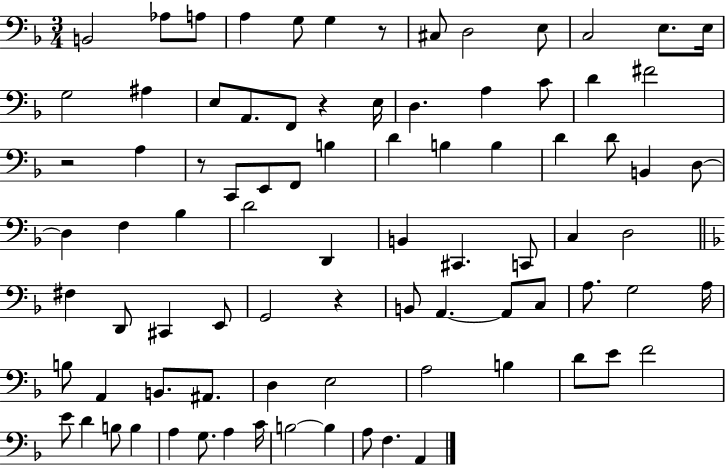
{
  \clef bass
  \numericTimeSignature
  \time 3/4
  \key f \major
  b,2 aes8 a8 | a4 g8 g4 r8 | cis8 d2 e8 | c2 e8. e16 | \break g2 ais4 | e8 a,8. f,8 r4 e16 | d4. a4 c'8 | d'4 fis'2 | \break r2 a4 | r8 c,8 e,8 f,8 b4 | d'4 b4 b4 | d'4 d'8 b,4 d8~ | \break d4 f4 bes4 | d'2 d,4 | b,4 cis,4. c,8 | c4 d2 | \break \bar "||" \break \key f \major fis4 d,8 cis,4 e,8 | g,2 r4 | b,8 a,4.~ a,8 c8 | a8. g2 a16 | \break b8 a,4 b,8. ais,8. | d4 e2 | a2 b4 | d'8 e'8 f'2 | \break e'8 d'4 b8 b4 | a4 g8. a4 c'16 | b2~ b4 | a8 f4. a,4 | \break \bar "|."
}